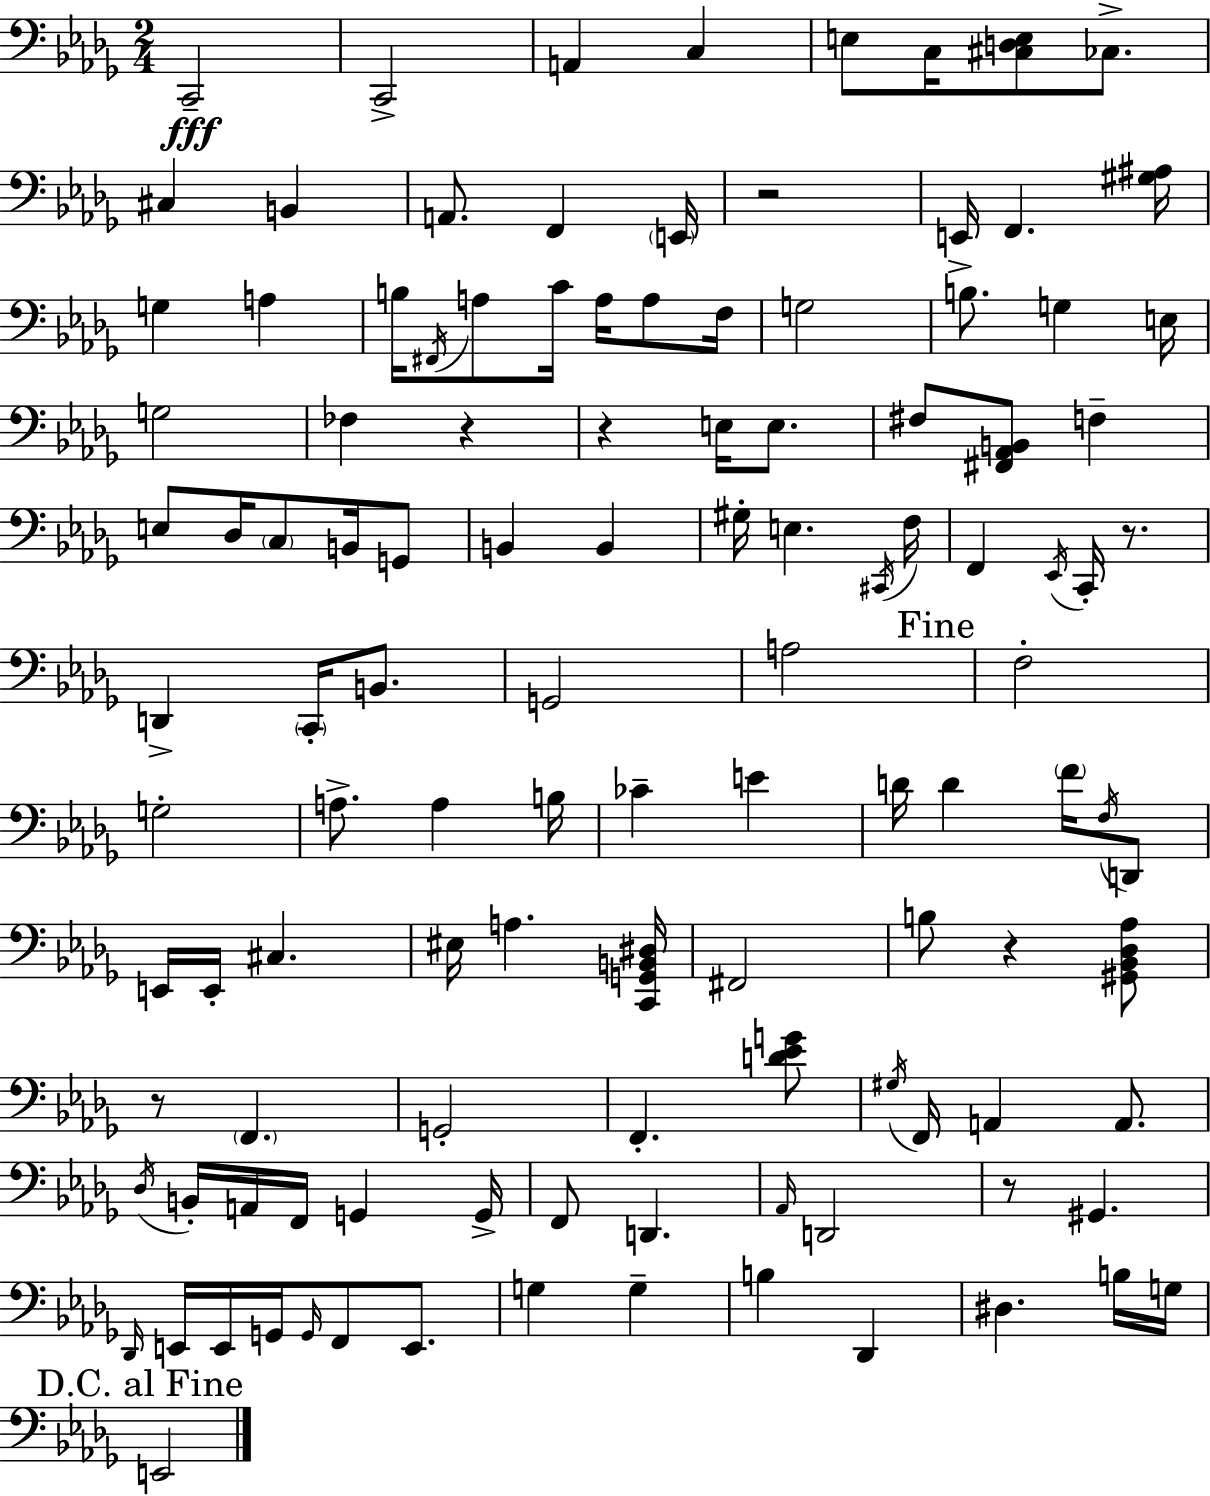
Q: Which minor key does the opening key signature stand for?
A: Bb minor